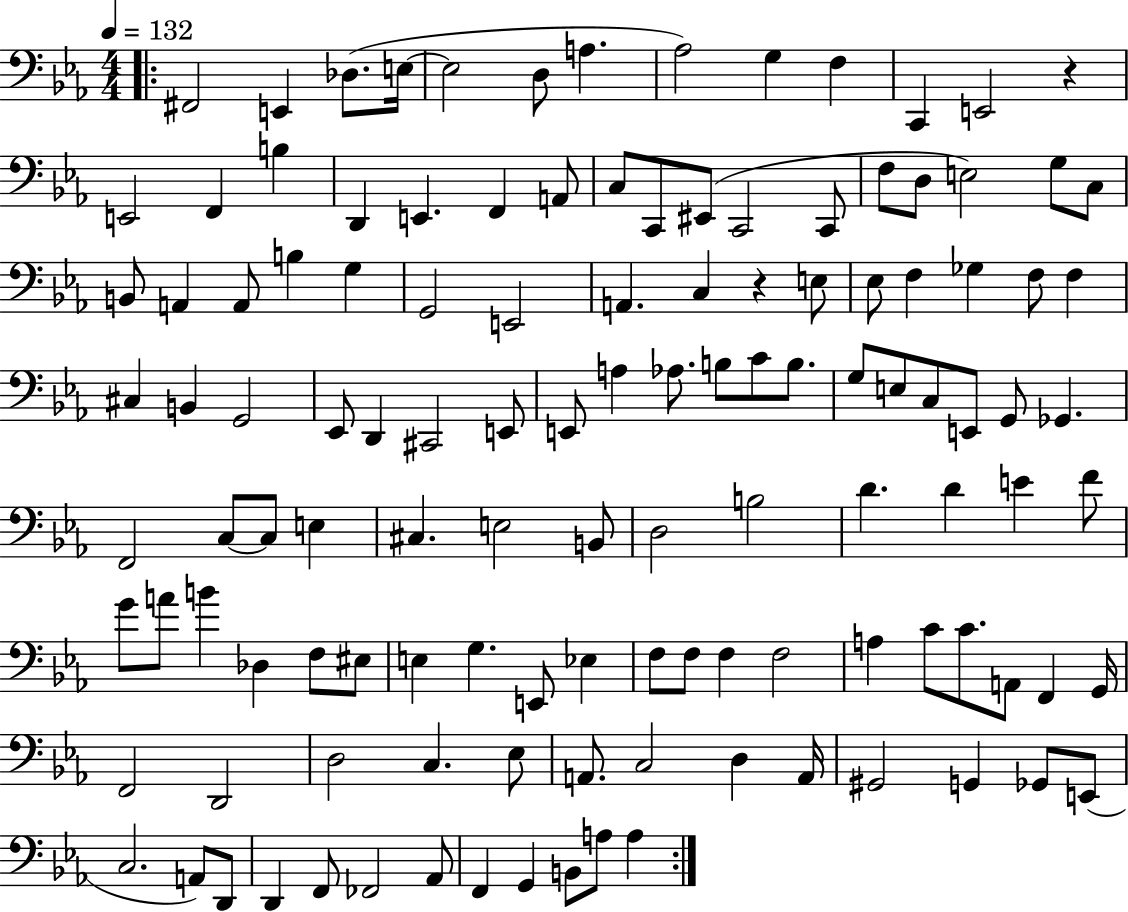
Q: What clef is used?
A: bass